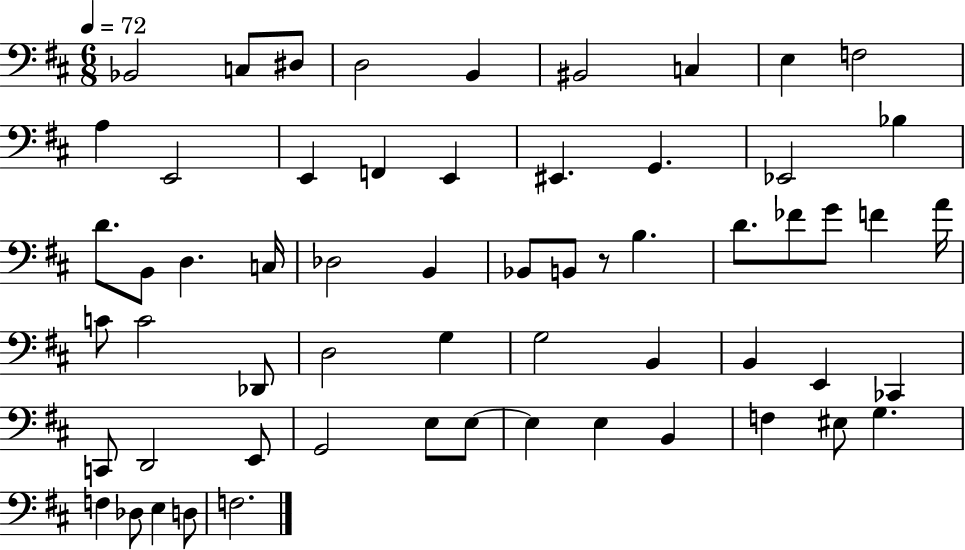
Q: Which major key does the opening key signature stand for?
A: D major